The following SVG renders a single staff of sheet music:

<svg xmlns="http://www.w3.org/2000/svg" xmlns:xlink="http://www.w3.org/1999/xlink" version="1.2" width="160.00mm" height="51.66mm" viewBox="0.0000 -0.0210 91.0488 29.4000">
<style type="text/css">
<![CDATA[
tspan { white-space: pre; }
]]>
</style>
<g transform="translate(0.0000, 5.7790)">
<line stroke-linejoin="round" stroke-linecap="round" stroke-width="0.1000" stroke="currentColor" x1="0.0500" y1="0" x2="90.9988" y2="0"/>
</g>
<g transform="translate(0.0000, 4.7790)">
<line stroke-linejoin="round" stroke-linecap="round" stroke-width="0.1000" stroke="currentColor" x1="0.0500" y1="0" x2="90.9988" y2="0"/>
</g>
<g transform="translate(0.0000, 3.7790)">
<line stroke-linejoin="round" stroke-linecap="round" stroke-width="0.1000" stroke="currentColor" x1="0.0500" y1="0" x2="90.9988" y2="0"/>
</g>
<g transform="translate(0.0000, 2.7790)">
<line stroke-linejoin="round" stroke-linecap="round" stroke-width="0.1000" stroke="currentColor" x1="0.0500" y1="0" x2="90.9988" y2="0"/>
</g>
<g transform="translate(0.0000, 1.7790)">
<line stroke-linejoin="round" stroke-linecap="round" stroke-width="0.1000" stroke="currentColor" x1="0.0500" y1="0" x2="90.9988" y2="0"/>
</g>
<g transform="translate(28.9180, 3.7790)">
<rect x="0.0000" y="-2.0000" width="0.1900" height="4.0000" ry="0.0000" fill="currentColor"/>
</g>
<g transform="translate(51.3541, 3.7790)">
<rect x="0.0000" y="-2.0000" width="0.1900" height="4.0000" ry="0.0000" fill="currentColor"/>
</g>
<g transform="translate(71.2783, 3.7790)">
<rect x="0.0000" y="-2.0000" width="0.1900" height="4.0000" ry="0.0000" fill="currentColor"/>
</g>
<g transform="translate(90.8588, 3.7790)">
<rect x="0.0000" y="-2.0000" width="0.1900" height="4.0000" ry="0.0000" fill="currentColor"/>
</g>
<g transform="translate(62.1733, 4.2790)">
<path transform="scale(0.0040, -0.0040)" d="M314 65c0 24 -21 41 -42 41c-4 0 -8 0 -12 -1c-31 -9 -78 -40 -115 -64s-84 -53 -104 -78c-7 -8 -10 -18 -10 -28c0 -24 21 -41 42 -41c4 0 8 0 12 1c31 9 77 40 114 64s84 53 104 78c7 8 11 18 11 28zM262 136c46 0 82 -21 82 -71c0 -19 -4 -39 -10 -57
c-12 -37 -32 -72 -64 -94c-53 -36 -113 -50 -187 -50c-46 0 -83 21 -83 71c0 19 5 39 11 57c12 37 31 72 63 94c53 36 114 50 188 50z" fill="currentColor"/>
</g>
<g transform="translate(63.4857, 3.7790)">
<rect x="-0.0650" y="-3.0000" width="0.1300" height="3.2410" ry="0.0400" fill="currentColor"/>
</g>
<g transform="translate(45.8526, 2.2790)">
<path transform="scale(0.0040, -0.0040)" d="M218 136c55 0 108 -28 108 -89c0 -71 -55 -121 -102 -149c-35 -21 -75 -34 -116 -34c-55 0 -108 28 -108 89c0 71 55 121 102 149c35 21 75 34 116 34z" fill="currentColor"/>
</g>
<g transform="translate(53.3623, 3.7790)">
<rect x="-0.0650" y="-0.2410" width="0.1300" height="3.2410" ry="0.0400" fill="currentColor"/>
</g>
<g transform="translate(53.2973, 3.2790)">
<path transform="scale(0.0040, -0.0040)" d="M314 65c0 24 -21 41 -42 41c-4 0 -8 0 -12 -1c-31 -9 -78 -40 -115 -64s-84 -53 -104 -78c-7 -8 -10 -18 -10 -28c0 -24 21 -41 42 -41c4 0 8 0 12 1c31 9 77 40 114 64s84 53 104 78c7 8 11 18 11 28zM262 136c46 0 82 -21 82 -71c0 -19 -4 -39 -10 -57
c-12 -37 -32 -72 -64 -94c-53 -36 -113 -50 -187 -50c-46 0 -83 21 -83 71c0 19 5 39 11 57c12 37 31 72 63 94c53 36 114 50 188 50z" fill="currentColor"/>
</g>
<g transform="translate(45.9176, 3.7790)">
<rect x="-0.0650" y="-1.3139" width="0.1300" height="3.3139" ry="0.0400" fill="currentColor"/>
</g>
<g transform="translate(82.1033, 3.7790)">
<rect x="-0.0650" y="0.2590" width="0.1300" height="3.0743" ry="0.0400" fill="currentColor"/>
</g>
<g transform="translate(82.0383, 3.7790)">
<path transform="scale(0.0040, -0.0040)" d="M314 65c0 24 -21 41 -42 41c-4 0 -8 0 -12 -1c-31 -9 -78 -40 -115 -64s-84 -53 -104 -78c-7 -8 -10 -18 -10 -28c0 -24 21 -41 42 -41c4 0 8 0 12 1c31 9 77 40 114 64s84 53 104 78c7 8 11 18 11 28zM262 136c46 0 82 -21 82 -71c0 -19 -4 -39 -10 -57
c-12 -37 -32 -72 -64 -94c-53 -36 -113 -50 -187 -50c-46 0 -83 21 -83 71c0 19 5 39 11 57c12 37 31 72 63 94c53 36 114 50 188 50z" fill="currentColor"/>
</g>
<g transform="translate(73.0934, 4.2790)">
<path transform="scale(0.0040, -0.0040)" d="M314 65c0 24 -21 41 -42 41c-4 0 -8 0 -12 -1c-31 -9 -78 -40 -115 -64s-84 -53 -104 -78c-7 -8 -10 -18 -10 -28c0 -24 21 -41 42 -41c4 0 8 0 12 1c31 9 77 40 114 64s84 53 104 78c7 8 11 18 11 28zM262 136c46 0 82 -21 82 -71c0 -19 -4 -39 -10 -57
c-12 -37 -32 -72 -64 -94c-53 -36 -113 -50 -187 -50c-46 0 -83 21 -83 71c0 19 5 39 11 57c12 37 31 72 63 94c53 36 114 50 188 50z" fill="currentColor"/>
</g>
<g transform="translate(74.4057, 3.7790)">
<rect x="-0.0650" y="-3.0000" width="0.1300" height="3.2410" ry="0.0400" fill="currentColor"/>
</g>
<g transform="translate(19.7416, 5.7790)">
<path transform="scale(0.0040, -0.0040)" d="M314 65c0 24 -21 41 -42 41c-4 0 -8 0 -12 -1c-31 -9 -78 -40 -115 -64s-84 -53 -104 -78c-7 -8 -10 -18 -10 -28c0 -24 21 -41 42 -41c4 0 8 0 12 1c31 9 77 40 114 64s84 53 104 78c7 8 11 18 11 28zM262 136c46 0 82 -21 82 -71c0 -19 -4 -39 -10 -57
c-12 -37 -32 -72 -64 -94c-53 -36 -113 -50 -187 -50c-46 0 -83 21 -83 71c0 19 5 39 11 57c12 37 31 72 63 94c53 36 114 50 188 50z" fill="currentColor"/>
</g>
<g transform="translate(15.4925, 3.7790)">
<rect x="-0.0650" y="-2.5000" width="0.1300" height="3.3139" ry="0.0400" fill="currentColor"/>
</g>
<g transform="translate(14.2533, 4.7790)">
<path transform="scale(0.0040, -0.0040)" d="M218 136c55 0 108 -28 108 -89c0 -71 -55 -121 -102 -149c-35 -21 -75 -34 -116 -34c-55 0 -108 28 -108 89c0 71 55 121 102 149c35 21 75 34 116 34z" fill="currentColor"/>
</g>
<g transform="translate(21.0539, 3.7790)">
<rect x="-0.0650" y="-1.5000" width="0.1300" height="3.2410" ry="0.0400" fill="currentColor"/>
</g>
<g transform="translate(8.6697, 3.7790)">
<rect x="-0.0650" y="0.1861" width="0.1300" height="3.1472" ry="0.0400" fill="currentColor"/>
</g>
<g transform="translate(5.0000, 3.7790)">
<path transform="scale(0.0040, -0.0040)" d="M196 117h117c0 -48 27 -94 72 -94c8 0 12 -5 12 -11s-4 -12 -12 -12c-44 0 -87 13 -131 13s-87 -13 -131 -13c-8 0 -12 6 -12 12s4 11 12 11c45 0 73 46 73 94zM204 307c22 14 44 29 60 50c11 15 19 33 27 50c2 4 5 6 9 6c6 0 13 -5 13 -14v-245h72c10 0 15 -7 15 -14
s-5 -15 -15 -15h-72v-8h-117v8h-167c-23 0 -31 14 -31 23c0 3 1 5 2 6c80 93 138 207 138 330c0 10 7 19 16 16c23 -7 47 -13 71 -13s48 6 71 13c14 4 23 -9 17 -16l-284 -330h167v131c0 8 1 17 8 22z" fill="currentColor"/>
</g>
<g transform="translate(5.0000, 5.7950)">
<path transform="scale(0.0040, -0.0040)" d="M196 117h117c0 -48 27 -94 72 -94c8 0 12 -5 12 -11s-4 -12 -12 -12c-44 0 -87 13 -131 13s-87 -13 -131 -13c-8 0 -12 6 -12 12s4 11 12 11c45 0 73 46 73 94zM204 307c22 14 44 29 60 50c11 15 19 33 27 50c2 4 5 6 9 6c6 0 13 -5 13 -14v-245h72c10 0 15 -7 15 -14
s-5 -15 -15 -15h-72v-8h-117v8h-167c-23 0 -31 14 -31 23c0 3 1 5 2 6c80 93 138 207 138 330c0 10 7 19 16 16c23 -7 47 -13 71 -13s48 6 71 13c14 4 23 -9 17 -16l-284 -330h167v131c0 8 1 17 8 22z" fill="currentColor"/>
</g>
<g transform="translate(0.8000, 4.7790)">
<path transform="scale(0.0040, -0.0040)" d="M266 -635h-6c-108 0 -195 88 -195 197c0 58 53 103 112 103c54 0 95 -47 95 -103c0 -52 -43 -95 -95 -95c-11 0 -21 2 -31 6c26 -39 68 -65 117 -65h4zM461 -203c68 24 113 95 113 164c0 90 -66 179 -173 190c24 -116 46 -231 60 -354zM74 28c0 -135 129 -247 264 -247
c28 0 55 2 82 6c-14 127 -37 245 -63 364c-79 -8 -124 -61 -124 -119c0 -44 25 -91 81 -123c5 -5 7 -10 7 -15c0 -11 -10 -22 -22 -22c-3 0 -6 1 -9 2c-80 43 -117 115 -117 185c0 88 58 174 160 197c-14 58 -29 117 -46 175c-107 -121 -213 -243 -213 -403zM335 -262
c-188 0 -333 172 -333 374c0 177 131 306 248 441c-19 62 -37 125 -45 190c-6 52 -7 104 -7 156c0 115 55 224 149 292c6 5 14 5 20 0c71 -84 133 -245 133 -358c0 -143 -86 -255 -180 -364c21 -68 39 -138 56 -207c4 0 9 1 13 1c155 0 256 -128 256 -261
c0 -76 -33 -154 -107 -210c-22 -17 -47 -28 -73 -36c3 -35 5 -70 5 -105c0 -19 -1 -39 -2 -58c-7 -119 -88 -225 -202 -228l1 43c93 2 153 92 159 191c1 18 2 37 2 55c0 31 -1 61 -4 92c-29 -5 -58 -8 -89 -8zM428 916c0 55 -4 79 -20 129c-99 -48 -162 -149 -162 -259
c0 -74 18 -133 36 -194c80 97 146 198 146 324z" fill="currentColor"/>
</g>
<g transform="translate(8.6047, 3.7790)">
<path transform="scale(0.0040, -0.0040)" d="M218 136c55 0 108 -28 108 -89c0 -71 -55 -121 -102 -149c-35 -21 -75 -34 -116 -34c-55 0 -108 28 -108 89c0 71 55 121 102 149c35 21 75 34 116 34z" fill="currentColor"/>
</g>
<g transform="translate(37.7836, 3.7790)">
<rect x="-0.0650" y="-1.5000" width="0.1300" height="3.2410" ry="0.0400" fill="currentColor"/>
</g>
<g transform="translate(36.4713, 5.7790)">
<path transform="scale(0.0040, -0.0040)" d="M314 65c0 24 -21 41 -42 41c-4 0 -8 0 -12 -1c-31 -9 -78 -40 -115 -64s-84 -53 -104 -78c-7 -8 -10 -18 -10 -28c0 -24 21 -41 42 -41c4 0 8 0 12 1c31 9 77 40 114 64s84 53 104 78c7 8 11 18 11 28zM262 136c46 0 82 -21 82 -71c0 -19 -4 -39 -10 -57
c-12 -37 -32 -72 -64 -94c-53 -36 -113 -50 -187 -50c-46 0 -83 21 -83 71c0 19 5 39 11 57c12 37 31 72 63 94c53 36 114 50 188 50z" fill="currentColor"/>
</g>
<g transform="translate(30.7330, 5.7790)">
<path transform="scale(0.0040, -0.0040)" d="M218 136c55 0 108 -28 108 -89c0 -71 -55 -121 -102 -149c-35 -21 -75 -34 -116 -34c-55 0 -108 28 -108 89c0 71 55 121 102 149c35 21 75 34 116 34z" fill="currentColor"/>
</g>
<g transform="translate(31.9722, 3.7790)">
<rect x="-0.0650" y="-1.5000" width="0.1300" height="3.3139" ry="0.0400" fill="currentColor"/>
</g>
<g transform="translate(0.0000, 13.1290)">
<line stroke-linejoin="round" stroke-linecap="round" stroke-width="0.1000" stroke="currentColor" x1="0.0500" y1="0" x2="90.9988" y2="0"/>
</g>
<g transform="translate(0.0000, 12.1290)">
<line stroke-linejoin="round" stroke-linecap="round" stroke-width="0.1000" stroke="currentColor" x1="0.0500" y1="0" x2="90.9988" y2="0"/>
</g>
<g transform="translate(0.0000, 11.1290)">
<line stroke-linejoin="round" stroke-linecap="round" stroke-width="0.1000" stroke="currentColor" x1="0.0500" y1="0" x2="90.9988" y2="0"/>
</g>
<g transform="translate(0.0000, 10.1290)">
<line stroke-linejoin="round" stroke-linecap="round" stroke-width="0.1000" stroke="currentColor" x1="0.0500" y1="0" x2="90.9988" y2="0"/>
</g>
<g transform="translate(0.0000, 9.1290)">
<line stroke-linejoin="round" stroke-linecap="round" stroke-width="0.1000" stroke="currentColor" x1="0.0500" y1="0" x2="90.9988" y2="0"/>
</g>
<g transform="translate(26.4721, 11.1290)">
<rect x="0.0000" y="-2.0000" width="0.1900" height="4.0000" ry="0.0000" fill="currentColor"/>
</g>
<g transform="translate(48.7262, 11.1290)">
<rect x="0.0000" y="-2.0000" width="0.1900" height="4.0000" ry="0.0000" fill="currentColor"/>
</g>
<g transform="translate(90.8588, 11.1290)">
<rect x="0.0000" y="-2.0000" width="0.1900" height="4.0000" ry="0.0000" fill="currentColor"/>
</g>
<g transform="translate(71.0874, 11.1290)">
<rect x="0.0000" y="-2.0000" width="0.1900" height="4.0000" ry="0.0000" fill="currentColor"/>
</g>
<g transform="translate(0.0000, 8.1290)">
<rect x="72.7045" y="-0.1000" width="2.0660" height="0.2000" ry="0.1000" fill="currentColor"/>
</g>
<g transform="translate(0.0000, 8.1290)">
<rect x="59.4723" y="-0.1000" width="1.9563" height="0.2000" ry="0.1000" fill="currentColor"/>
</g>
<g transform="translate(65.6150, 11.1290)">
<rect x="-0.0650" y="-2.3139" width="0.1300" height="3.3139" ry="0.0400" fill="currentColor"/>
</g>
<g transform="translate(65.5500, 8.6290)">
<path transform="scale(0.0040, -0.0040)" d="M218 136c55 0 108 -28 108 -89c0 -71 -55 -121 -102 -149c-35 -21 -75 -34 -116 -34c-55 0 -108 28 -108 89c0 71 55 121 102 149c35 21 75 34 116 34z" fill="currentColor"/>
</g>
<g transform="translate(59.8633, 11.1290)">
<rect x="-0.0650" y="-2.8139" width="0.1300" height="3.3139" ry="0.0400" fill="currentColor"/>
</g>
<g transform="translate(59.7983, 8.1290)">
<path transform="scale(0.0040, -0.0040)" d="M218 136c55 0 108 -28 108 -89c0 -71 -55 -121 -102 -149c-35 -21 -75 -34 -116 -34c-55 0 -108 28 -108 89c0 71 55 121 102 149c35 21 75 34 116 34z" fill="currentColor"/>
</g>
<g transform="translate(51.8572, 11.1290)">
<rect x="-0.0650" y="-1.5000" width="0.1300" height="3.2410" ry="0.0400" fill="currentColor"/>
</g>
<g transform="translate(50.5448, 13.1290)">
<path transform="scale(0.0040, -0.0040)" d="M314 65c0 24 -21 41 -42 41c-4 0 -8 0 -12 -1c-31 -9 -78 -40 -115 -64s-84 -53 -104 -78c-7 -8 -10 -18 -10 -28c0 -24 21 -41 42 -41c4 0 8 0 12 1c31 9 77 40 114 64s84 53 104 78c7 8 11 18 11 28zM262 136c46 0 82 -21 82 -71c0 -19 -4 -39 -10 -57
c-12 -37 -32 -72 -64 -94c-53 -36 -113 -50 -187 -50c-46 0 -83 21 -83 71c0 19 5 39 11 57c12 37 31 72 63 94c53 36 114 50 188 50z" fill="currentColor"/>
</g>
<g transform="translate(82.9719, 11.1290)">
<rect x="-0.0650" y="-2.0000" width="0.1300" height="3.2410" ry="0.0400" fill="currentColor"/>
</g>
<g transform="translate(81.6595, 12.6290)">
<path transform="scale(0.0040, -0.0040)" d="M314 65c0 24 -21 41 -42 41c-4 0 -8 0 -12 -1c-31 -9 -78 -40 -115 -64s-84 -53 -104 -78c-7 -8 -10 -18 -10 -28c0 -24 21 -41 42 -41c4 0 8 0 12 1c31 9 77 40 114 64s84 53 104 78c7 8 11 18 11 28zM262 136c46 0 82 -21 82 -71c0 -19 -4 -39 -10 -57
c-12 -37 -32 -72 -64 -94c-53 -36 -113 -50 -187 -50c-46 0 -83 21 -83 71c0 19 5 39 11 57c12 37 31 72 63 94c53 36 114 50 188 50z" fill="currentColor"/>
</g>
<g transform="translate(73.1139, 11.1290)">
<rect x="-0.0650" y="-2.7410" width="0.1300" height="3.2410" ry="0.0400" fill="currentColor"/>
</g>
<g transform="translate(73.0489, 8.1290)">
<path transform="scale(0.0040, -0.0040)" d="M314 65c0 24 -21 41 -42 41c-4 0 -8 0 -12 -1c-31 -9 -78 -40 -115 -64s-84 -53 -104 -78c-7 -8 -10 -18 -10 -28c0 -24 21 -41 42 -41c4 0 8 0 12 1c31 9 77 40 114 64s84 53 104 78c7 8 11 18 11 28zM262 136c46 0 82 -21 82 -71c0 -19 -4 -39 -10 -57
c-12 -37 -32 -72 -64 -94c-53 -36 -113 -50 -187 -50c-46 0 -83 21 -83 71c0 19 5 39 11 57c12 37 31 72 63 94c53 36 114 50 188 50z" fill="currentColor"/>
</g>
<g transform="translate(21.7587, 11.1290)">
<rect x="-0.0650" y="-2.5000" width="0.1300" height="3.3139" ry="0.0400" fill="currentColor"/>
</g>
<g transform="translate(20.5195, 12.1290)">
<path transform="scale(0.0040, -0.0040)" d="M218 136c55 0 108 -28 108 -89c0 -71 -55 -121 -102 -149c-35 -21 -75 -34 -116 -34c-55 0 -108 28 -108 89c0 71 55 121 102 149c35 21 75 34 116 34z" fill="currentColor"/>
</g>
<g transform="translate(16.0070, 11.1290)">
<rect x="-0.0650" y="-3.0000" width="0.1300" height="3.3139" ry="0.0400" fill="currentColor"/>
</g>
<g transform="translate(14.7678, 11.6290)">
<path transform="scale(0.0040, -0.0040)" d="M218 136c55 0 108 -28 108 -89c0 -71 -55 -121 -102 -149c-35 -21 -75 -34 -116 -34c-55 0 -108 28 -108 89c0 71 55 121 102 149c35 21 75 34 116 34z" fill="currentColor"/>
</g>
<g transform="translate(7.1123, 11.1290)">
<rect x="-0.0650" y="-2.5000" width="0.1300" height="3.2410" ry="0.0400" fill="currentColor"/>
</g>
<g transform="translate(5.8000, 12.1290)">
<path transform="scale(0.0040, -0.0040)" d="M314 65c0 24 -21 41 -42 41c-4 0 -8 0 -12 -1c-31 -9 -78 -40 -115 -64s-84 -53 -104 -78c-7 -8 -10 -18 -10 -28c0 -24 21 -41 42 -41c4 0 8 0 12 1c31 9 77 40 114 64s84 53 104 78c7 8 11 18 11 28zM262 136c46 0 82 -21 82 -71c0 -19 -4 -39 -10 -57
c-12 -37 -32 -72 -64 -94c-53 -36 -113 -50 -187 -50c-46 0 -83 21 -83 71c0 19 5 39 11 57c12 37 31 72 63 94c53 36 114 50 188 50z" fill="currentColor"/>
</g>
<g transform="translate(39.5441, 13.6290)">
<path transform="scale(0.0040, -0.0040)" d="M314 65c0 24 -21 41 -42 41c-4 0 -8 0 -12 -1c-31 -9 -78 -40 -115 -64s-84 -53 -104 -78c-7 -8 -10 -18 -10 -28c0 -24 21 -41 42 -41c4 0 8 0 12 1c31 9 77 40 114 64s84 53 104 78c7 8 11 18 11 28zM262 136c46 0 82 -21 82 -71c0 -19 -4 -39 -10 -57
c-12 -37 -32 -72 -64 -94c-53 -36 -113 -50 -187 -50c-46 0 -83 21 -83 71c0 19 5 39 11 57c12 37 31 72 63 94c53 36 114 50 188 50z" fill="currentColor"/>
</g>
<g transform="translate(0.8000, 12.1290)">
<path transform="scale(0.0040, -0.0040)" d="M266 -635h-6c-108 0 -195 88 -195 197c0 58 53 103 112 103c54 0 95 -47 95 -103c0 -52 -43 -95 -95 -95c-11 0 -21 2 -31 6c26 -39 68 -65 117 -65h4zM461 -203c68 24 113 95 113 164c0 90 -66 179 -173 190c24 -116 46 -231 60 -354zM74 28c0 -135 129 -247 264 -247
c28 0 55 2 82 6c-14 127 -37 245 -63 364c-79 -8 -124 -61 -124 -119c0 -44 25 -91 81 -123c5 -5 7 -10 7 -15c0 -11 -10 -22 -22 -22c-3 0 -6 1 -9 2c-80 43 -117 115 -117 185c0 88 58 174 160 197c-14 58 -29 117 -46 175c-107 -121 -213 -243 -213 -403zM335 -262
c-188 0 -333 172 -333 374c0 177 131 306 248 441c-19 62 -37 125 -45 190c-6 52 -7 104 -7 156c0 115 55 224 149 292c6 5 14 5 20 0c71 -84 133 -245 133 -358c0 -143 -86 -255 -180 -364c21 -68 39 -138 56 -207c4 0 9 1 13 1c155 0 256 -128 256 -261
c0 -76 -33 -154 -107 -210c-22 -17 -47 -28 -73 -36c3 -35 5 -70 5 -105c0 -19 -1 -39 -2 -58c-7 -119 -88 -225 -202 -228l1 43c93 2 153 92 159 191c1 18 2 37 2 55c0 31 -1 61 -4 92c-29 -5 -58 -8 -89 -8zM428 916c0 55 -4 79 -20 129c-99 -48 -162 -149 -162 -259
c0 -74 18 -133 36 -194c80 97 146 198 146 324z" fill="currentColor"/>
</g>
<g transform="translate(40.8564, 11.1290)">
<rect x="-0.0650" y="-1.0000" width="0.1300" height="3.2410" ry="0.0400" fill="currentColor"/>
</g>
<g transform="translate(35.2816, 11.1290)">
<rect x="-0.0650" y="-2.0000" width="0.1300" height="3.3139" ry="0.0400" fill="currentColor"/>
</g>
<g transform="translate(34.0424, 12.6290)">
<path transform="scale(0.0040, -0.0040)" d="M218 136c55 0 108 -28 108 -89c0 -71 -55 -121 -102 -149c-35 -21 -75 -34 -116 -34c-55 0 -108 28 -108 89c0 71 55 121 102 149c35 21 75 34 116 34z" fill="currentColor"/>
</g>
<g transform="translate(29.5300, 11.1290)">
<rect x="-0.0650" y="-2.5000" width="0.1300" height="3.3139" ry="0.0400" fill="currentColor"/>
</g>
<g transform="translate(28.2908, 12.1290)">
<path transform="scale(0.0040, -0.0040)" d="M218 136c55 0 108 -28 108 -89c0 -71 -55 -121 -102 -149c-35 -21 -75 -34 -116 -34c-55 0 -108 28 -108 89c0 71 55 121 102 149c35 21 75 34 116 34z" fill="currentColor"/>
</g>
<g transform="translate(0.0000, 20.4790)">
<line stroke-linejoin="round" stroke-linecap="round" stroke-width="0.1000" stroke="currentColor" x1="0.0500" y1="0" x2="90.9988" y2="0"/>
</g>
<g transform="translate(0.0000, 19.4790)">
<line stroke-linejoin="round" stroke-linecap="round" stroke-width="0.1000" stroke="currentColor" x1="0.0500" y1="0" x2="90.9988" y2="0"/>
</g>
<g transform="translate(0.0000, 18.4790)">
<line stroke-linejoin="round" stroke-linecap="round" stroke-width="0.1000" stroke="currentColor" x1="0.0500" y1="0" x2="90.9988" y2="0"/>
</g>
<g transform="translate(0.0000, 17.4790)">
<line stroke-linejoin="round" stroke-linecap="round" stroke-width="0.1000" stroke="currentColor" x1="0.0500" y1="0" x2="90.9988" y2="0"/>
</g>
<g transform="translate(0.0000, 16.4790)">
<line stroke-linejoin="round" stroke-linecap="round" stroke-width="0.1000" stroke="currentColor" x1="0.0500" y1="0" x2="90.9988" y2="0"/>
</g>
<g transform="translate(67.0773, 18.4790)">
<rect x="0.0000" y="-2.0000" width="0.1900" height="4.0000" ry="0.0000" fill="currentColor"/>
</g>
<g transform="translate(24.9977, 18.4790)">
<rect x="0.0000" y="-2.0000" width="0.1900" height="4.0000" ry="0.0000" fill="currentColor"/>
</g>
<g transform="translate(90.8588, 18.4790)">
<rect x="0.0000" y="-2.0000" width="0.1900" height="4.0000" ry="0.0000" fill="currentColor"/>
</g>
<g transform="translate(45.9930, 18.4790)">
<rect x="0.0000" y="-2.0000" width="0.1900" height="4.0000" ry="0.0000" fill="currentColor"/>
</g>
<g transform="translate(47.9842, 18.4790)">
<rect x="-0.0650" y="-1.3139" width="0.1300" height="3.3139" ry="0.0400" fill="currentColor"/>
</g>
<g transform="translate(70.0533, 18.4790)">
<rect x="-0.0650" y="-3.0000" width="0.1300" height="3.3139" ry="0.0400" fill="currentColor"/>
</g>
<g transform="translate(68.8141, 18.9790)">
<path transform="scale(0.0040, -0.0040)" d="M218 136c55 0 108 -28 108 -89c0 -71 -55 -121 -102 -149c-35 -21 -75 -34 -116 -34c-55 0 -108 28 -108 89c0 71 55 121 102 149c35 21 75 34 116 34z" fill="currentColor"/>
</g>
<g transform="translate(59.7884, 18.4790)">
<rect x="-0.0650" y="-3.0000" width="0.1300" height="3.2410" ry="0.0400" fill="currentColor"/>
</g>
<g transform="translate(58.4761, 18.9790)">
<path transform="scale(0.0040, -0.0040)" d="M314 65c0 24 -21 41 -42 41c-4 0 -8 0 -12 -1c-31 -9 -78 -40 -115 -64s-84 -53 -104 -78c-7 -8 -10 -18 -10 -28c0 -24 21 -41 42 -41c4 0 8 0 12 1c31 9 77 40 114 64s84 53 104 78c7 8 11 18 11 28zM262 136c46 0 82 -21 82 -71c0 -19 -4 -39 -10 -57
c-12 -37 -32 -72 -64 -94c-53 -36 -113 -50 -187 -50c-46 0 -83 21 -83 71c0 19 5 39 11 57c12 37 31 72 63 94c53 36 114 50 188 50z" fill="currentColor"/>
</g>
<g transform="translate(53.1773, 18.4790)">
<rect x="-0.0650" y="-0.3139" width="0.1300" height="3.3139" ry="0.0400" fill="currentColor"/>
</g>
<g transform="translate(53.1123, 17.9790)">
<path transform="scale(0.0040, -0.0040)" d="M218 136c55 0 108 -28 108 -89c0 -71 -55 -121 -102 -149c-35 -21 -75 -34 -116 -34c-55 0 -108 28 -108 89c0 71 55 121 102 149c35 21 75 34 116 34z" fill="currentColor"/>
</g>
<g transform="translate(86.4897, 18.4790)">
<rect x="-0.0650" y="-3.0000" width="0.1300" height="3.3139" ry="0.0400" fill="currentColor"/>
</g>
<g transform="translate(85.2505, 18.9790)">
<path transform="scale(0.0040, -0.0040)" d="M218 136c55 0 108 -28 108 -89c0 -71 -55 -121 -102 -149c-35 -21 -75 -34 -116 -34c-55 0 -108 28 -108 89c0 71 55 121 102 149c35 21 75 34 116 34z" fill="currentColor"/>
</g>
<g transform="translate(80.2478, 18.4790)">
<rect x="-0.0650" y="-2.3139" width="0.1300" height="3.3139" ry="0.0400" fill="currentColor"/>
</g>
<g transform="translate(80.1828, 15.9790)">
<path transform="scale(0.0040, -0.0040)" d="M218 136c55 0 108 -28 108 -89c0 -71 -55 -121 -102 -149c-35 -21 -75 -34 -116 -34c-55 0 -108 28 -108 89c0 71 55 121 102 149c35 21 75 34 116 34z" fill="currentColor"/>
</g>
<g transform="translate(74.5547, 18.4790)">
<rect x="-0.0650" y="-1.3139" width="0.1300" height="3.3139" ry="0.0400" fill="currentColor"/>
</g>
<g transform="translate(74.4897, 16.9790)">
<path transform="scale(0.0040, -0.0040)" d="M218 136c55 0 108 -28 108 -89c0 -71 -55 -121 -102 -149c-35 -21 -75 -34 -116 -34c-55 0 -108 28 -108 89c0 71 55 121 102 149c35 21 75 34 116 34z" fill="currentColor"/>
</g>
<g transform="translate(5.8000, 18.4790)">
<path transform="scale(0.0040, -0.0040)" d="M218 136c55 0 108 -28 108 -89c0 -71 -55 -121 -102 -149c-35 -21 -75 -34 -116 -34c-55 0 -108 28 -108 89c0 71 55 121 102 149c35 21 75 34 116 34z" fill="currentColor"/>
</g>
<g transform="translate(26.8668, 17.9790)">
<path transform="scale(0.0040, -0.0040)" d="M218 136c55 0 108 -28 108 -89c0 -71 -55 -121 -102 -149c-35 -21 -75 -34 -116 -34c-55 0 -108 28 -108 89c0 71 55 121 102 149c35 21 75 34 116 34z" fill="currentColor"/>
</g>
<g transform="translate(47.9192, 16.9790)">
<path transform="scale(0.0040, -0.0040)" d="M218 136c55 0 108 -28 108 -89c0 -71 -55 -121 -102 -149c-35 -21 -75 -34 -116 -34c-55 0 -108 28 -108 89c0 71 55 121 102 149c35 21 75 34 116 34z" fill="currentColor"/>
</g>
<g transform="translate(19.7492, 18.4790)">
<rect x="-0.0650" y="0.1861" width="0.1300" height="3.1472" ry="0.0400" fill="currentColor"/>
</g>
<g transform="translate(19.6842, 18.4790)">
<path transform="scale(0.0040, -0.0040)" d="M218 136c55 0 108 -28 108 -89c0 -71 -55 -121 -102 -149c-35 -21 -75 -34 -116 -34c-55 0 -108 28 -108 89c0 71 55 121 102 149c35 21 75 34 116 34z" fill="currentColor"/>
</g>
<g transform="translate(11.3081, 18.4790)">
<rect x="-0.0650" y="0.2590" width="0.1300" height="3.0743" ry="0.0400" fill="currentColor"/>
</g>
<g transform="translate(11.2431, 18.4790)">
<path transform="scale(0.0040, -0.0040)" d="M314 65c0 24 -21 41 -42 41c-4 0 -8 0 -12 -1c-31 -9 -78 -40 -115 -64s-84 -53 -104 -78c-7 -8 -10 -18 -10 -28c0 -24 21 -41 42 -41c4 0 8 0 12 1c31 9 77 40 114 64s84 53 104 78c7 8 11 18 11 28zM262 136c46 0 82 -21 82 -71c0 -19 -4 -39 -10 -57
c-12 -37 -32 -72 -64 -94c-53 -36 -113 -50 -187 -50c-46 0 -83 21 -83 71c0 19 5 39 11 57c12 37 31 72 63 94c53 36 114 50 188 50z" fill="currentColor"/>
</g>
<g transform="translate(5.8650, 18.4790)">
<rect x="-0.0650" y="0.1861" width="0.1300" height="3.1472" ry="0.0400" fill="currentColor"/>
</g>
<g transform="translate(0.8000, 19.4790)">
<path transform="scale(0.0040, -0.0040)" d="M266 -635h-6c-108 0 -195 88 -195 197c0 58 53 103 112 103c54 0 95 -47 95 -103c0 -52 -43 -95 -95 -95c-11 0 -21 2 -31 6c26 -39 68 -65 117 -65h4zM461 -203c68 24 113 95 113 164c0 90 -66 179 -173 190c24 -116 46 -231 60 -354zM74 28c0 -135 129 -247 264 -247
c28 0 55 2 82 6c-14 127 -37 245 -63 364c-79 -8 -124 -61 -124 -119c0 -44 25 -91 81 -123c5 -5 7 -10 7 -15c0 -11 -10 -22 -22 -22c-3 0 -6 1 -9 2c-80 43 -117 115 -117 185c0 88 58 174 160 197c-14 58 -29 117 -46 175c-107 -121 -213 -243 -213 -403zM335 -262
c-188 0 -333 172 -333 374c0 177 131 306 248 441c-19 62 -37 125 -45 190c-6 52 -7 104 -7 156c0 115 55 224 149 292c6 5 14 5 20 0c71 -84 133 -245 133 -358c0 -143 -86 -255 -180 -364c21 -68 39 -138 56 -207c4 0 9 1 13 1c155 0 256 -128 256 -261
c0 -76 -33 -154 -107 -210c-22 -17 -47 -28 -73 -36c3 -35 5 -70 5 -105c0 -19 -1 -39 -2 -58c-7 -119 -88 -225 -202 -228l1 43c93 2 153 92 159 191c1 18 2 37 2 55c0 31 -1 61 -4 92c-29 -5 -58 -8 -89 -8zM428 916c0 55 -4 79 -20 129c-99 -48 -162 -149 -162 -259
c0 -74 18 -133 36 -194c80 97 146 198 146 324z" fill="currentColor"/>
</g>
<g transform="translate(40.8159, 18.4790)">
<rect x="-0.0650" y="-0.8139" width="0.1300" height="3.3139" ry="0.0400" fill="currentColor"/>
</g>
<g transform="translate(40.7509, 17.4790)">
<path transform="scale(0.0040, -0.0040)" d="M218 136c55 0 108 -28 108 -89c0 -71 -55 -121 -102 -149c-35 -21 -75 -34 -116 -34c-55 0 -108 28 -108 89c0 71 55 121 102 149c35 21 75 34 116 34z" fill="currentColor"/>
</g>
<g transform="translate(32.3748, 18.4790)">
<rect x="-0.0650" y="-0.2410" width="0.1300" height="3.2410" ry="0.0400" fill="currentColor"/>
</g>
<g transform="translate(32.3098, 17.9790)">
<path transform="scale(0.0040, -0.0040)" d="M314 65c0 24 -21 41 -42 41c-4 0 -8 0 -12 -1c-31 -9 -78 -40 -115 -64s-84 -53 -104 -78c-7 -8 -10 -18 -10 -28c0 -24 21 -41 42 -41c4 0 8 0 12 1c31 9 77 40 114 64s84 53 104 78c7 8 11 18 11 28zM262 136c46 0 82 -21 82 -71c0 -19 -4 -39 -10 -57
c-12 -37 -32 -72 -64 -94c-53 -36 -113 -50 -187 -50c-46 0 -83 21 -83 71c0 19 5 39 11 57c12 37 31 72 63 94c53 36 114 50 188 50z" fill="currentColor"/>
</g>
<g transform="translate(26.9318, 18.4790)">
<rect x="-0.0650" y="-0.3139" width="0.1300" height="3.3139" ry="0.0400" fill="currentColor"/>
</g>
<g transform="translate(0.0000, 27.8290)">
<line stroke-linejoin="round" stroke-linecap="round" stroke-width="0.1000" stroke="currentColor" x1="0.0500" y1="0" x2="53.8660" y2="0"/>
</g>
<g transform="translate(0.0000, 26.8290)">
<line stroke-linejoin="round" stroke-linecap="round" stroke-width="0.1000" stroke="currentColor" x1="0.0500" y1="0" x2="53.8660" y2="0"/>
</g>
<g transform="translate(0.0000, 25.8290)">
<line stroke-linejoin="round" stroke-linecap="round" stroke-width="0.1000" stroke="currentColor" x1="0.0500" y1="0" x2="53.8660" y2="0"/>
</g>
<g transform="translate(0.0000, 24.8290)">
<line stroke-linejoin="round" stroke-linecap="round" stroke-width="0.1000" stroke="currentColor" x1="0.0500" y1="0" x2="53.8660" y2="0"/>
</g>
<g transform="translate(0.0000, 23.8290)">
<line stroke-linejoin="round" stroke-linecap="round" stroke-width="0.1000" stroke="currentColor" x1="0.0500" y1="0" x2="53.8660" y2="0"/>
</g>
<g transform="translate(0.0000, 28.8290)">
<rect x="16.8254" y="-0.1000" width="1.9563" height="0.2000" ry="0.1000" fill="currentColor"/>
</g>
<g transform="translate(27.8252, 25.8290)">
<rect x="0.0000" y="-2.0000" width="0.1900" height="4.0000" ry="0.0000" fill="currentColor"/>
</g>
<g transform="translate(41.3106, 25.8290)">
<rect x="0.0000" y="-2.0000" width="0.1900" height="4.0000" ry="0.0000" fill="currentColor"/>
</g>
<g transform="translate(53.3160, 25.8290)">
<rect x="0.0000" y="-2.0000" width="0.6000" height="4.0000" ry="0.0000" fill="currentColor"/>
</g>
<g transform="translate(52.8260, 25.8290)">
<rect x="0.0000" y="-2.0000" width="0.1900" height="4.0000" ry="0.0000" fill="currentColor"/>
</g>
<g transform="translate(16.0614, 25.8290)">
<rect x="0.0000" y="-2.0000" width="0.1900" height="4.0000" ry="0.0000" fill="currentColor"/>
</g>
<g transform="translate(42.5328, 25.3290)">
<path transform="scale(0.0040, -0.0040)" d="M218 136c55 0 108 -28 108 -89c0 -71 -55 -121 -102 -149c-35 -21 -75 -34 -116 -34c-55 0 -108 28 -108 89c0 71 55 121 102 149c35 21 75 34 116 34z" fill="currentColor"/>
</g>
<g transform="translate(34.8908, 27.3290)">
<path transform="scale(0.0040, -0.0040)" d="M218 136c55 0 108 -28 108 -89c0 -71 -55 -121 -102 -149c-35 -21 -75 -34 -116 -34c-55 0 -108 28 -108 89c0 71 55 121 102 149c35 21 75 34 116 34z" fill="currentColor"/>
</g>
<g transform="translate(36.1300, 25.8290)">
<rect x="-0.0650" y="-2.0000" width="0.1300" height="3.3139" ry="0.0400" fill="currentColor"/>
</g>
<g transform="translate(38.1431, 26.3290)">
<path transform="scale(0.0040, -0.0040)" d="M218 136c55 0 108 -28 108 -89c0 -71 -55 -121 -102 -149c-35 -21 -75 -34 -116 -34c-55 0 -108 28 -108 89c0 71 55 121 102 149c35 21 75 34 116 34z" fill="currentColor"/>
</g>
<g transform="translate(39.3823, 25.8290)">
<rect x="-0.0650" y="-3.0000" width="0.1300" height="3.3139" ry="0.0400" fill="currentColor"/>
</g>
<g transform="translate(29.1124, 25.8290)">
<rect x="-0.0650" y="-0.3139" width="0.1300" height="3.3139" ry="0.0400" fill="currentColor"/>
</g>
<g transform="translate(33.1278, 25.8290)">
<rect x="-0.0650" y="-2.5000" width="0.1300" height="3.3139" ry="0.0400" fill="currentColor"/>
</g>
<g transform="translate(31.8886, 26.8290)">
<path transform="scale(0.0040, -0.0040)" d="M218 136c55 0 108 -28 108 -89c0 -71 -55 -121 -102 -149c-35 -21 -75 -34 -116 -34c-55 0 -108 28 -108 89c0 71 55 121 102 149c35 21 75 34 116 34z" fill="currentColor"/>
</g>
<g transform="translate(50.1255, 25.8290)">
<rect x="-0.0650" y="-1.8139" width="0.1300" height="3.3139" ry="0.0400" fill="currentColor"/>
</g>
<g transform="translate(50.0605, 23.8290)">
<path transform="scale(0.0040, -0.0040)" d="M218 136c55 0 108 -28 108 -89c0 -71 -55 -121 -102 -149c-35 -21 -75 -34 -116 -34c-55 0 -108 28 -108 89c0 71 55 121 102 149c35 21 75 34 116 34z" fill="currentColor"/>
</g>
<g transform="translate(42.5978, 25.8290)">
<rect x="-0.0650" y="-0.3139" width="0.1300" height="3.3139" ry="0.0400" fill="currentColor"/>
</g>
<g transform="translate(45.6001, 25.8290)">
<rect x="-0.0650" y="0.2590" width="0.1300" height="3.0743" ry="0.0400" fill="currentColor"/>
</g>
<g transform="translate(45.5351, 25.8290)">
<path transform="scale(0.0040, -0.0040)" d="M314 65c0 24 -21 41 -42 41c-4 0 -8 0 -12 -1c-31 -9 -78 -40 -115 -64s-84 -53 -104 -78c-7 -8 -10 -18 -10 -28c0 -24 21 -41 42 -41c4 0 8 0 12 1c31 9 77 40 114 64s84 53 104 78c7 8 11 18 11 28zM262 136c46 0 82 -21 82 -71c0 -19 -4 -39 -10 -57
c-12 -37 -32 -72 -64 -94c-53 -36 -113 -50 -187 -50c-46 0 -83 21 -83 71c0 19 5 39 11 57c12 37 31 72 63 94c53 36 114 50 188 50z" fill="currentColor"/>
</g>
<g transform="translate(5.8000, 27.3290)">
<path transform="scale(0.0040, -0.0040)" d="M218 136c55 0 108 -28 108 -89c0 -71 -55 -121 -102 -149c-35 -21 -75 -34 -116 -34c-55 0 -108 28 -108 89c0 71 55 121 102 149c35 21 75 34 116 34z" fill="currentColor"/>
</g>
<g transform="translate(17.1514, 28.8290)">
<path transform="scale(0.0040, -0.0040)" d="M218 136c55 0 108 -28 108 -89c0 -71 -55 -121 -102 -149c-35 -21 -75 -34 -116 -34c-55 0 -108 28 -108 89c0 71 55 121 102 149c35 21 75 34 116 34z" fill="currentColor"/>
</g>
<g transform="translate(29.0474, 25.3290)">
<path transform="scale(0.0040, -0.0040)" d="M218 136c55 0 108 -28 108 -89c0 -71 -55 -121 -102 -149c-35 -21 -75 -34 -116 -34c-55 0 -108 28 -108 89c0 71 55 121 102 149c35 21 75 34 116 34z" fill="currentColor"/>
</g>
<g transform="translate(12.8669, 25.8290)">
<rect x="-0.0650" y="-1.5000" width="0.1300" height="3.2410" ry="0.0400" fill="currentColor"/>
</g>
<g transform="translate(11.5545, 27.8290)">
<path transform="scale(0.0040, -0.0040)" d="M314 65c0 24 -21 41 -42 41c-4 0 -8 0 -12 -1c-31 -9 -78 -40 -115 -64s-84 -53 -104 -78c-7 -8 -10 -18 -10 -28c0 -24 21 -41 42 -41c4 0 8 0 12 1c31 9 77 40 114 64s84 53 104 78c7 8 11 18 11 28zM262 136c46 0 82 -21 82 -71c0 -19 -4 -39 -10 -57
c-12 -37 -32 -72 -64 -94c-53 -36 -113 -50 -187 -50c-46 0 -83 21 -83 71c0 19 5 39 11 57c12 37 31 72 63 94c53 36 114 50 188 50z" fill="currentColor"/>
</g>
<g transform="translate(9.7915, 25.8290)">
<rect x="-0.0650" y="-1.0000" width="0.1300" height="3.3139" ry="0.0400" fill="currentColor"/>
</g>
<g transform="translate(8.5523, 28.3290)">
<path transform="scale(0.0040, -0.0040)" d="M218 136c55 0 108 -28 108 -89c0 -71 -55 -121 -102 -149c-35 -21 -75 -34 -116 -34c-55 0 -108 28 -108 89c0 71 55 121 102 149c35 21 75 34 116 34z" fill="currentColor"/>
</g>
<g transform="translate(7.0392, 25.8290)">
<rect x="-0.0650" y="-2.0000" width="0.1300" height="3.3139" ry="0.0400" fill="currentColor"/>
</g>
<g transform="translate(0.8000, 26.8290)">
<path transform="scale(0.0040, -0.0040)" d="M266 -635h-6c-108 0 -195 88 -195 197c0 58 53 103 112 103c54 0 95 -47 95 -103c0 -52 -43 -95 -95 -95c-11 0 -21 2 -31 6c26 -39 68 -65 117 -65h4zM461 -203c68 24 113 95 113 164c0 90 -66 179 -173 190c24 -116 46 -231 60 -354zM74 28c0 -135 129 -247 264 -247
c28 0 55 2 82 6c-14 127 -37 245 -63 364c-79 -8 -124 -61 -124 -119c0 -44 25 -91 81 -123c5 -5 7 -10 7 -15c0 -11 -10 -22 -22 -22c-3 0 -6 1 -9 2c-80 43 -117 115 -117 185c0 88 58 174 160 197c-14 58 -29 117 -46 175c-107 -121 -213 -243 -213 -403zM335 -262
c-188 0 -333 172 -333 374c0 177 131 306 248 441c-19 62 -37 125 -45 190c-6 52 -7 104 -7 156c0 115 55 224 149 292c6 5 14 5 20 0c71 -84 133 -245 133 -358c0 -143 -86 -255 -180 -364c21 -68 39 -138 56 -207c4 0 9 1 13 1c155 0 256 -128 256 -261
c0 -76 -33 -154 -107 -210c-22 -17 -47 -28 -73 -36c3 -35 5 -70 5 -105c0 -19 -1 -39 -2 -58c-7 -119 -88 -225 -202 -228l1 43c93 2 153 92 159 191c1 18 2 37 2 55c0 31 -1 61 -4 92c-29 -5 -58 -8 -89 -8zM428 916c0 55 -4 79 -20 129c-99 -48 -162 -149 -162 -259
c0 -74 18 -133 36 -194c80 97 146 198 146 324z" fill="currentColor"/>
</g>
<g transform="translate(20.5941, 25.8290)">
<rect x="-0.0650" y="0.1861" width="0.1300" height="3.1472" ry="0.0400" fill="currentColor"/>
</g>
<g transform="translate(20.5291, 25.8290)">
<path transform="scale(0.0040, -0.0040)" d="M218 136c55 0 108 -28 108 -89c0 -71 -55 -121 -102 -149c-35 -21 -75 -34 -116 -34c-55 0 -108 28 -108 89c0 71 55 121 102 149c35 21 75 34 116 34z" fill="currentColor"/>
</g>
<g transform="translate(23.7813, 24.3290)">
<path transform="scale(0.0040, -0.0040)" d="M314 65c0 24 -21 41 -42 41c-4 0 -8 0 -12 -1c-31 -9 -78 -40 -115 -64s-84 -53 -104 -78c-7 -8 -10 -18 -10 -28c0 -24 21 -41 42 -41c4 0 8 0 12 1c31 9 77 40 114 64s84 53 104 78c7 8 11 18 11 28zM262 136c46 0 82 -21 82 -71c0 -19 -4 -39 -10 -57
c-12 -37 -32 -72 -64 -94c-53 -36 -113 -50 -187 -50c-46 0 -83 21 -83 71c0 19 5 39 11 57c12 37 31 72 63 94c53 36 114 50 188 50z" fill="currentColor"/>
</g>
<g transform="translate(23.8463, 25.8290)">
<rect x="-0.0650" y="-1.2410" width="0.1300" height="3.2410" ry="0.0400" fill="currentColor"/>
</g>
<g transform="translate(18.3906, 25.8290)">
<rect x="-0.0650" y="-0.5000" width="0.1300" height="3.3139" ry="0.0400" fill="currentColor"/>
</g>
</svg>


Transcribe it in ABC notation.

X:1
T:
M:4/4
L:1/8
K:C
B2 G2 E4 | E2 E4 e2 | c4 A4 | A4 B4 |
G4 A2 G2 | G2 F2 D4 | E4 a2 g2 | a4 F4 |
B2 B4 B2 | c2 c4 d2 | e2 c2 A4 | A2 e2 g2 A2 |
F2 D2 E4 | C2 B2 e4 | c2 G2 F2 A2 | c2 B4 f2 |]